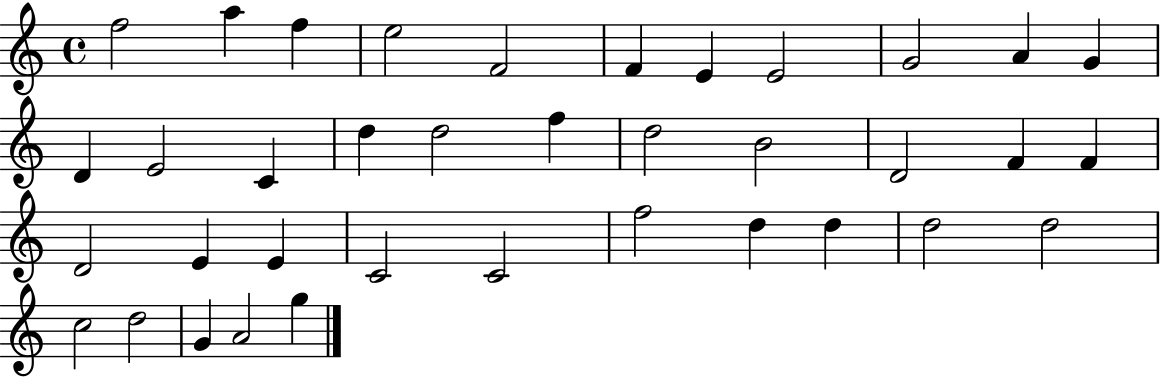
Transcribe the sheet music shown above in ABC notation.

X:1
T:
M:C
L:1/8
K:C
f4 a2 f2 | e4 F4 | F2 E2 E4 | G4 A2 G2 |
D2 E4 C2 | d2 d4 f2 | d4 B4 | D4 F2 F2 |
D4 E2 E2 | C4 C4 | f4 d2 d2 | d4 d4 |
c4 d4 | G2 A4 g2 |]